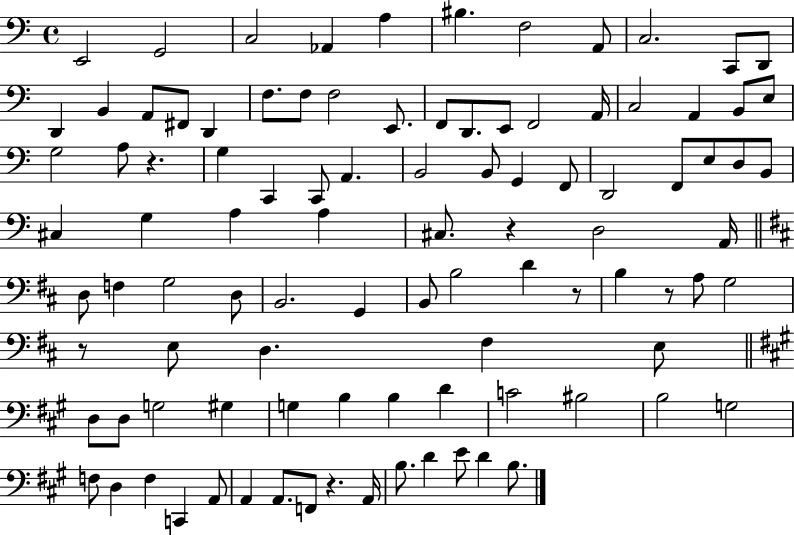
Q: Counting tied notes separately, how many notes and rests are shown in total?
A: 99